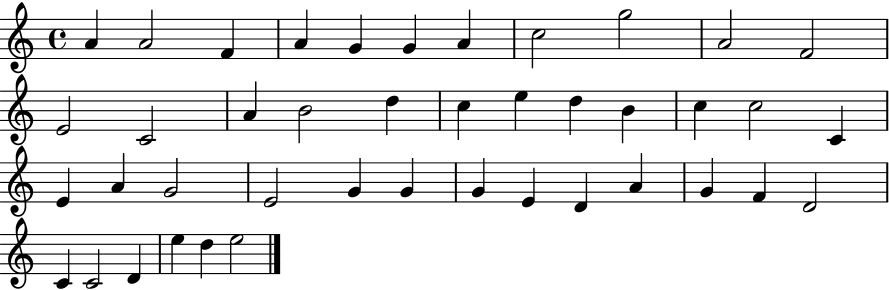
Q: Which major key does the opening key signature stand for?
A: C major